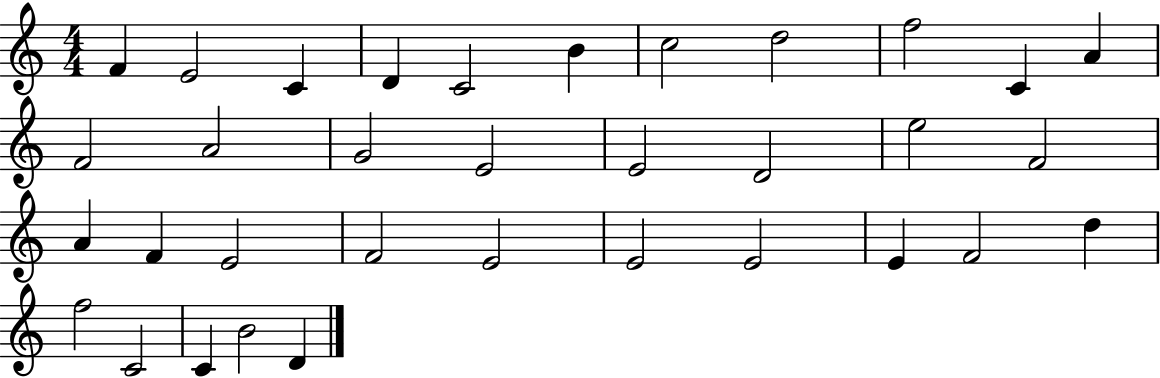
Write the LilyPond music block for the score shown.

{
  \clef treble
  \numericTimeSignature
  \time 4/4
  \key c \major
  f'4 e'2 c'4 | d'4 c'2 b'4 | c''2 d''2 | f''2 c'4 a'4 | \break f'2 a'2 | g'2 e'2 | e'2 d'2 | e''2 f'2 | \break a'4 f'4 e'2 | f'2 e'2 | e'2 e'2 | e'4 f'2 d''4 | \break f''2 c'2 | c'4 b'2 d'4 | \bar "|."
}